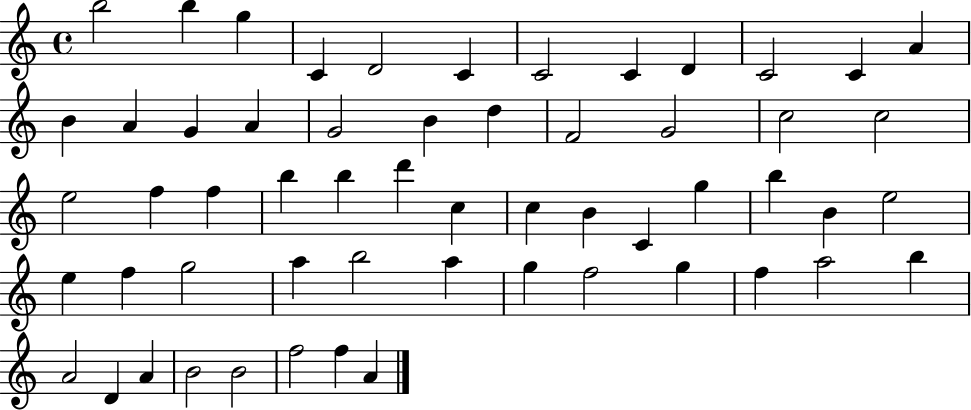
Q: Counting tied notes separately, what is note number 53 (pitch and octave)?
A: B4